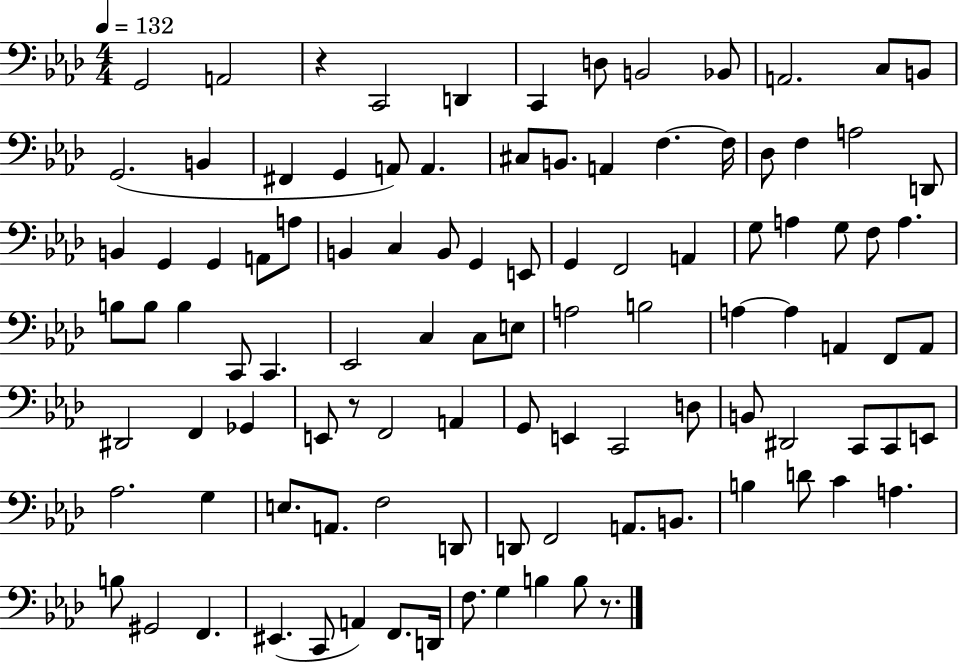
{
  \clef bass
  \numericTimeSignature
  \time 4/4
  \key aes \major
  \tempo 4 = 132
  g,2 a,2 | r4 c,2 d,4 | c,4 d8 b,2 bes,8 | a,2. c8 b,8 | \break g,2.( b,4 | fis,4 g,4 a,8) a,4. | cis8 b,8. a,4 f4.~ f16 | des8 f4 a2 d,8 | \break b,4 g,4 g,4 a,8 a8 | b,4 c4 b,8 g,4 e,8 | g,4 f,2 a,4 | g8 a4 g8 f8 a4. | \break b8 b8 b4 c,8 c,4. | ees,2 c4 c8 e8 | a2 b2 | a4~ a4 a,4 f,8 a,8 | \break dis,2 f,4 ges,4 | e,8 r8 f,2 a,4 | g,8 e,4 c,2 d8 | b,8 dis,2 c,8 c,8 e,8 | \break aes2. g4 | e8. a,8. f2 d,8 | d,8 f,2 a,8. b,8. | b4 d'8 c'4 a4. | \break b8 gis,2 f,4. | eis,4.( c,8 a,4) f,8. d,16 | f8. g4 b4 b8 r8. | \bar "|."
}